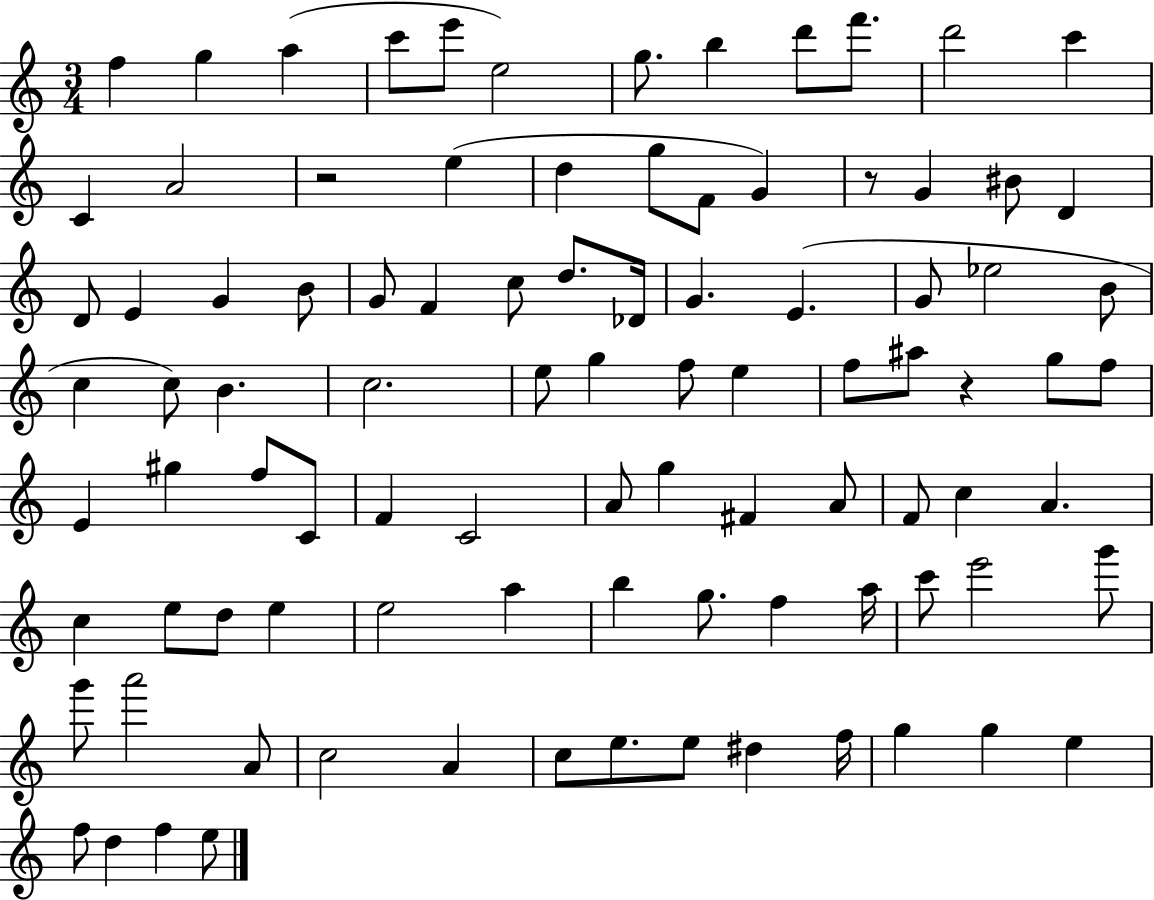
F5/q G5/q A5/q C6/e E6/e E5/h G5/e. B5/q D6/e F6/e. D6/h C6/q C4/q A4/h R/h E5/q D5/q G5/e F4/e G4/q R/e G4/q B#4/e D4/q D4/e E4/q G4/q B4/e G4/e F4/q C5/e D5/e. Db4/s G4/q. E4/q. G4/e Eb5/h B4/e C5/q C5/e B4/q. C5/h. E5/e G5/q F5/e E5/q F5/e A#5/e R/q G5/e F5/e E4/q G#5/q F5/e C4/e F4/q C4/h A4/e G5/q F#4/q A4/e F4/e C5/q A4/q. C5/q E5/e D5/e E5/q E5/h A5/q B5/q G5/e. F5/q A5/s C6/e E6/h G6/e G6/e A6/h A4/e C5/h A4/q C5/e E5/e. E5/e D#5/q F5/s G5/q G5/q E5/q F5/e D5/q F5/q E5/e